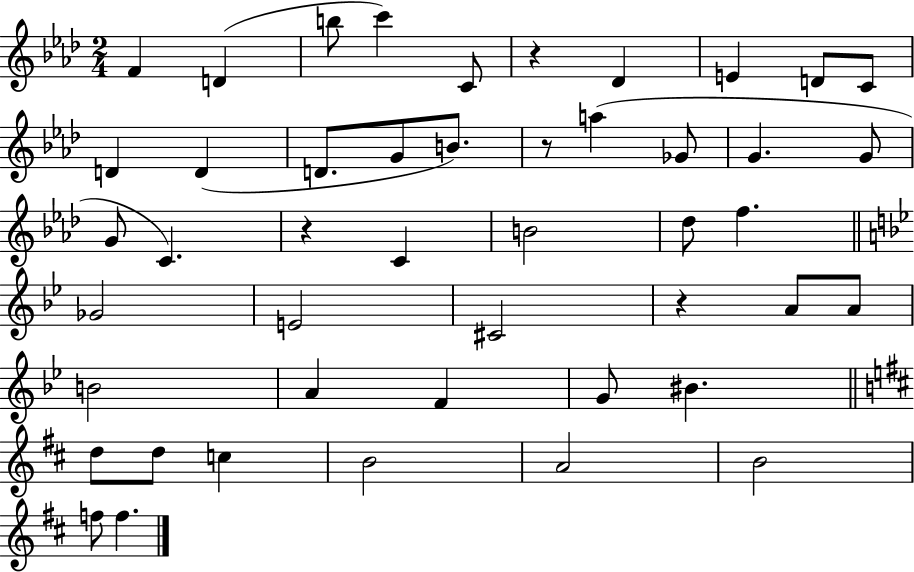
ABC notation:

X:1
T:
M:2/4
L:1/8
K:Ab
F2 (=D2 | =b c'2) C | z2 D2 | =E2 =D C |
=D2 (=D2 | =D3/2 G =B3/2) | z (=a2 _G | G3 G |
G C3) | z2 C2 | =B4 | d f3 ||
K:Bb
_G4 | =E4 | ^C4 | z2 A A |
=B4 | A2 F2 | G ^B3 ||
K:D
d d =c2 | B4 | A4 | B4 |
=f =f3 |]